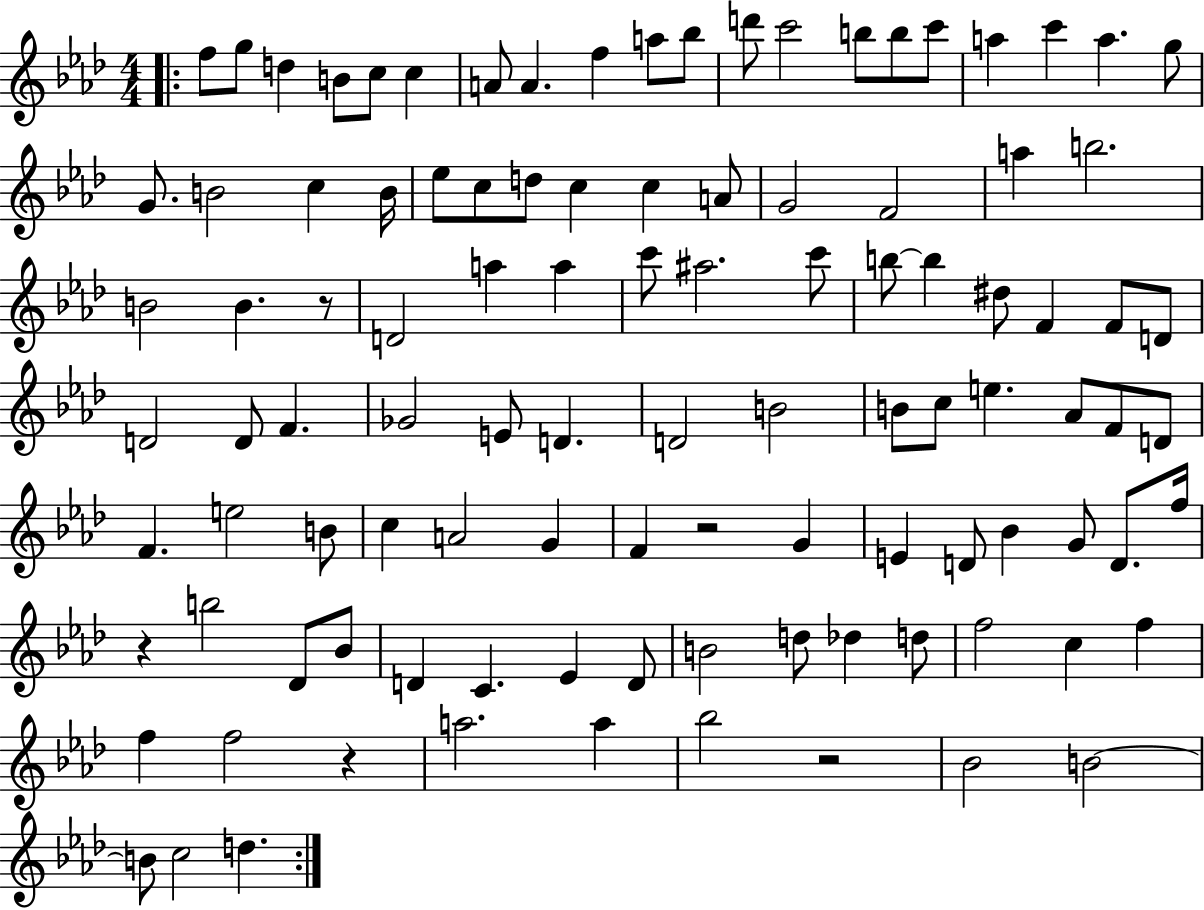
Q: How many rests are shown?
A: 5